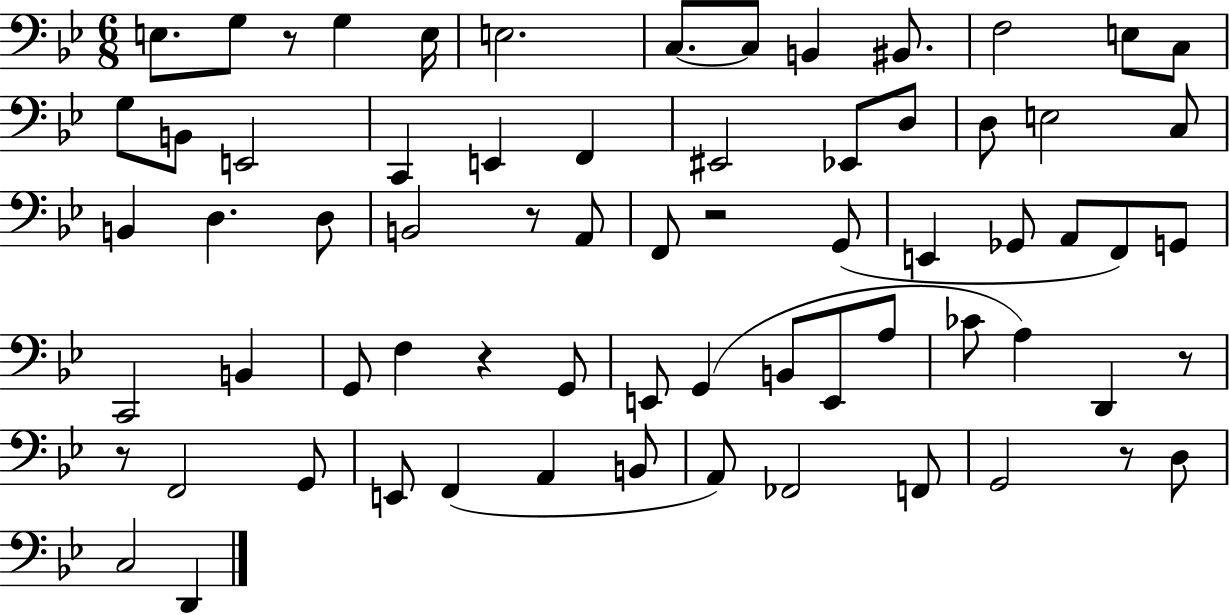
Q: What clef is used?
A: bass